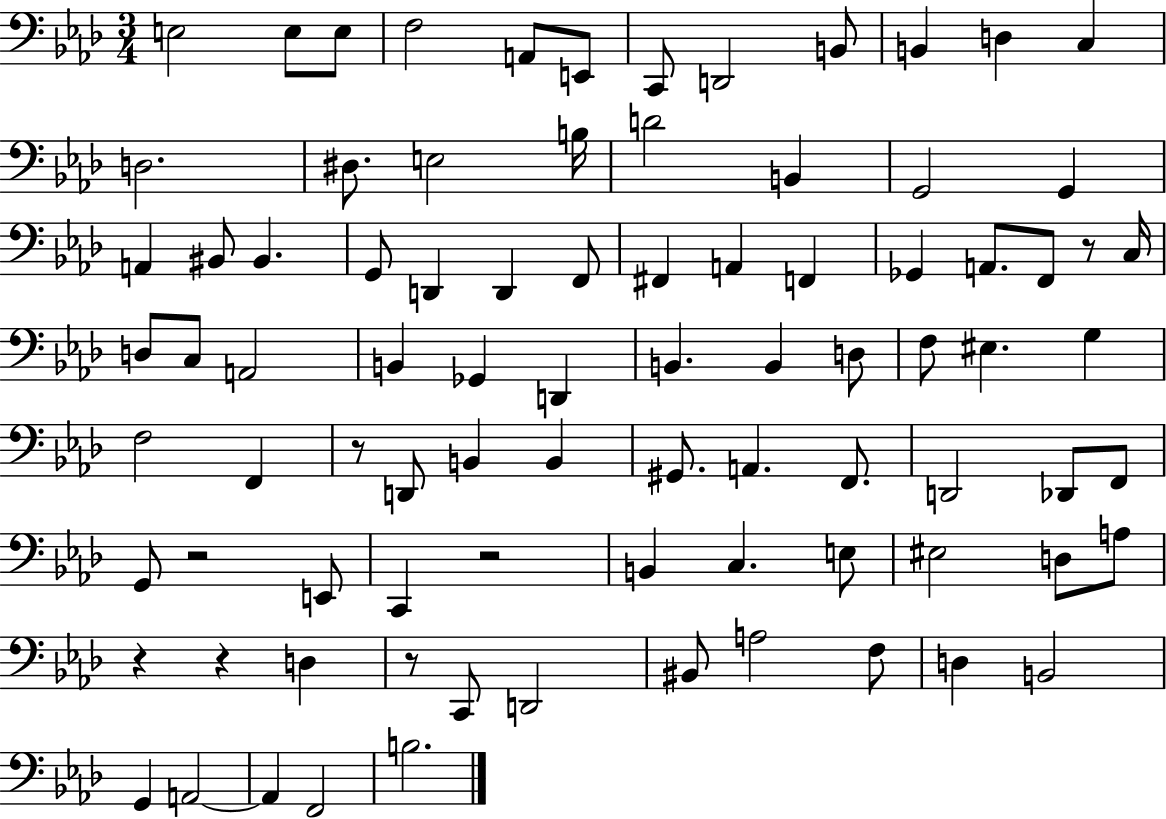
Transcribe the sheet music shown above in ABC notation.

X:1
T:
M:3/4
L:1/8
K:Ab clef=bass
=E,4 =E, =E, | F,4 =A,, =E,, | C,, =D,,4 =B,, | =B,,2 =D,2 C,2 |
=D,6 | ^D,3/2 =E,4 =B,/2 | =D4 =B,,2 | G,,4 G,,2 |
=A,,2 ^B,, ^B,,3 | G,, =D,,2 =D,,2 F,, | ^F,,2 =A,,2 =F,,2 | _G,,2 =A,,3/2 F,, z C,/2 |
=D, C, =A,,4 | =B,,2 _G,,2 =D,,2 | =B,,3 =B,,2 =D, | F, ^E,3 G,2 |
F,4 F,,2 | z =D,, =B,,2 =B,,2 | ^G,,3/2 =A,,3 F,,3/2 | =D,,4 _D,, F,, |
G,, z4 =E,, | C,,2 z4 | =B,,2 C,3 =E, | ^E,4 =D, =A, |
z2 z2 =D,2 | z C,, =D,,4 | ^B,, =A,4 F, | =D,2 =B,,4 |
G,,2 =A,,4- | =A,,2 F,,4 | =B,6 |]